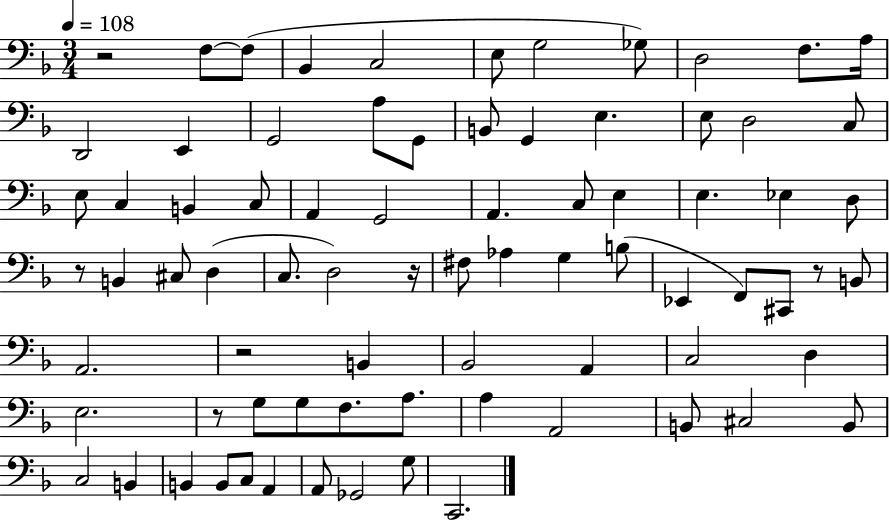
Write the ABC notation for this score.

X:1
T:
M:3/4
L:1/8
Q:1/4=108
K:F clef=bass
z4 F,- (F, | B,,2 C,4 | E, G,4 _G,) | D,4 F,3/2 A,/2 |
D,,4 E,,2 | G,,4 A, G,, | =B,, G,,2 E,3 | E, D,4 C, |
E, C,2 =B,,2 C, | A,,2 G,,4 | A,,3 C, E,2 | E,3 _E,2 D, |
z =B,,2 ^C, (D,2 | C,3/2 D,4) z/2 | ^F, _A,2 G,2 (=B, | _E,,2 F,,) ^C,, z =B,, |
A,,6 | z4 =B,,2 | B,,4 A,,2 | C,4 D,2 |
E,6 | z G, G, F,3/2 A,3/2 | A,2 A,,4 | =B,, ^C,4 =B,, |
C,4 =B,,2 | =B,,2 =B,, C, A,,2 | A,, _G,,4 =G, | C,,6 |]